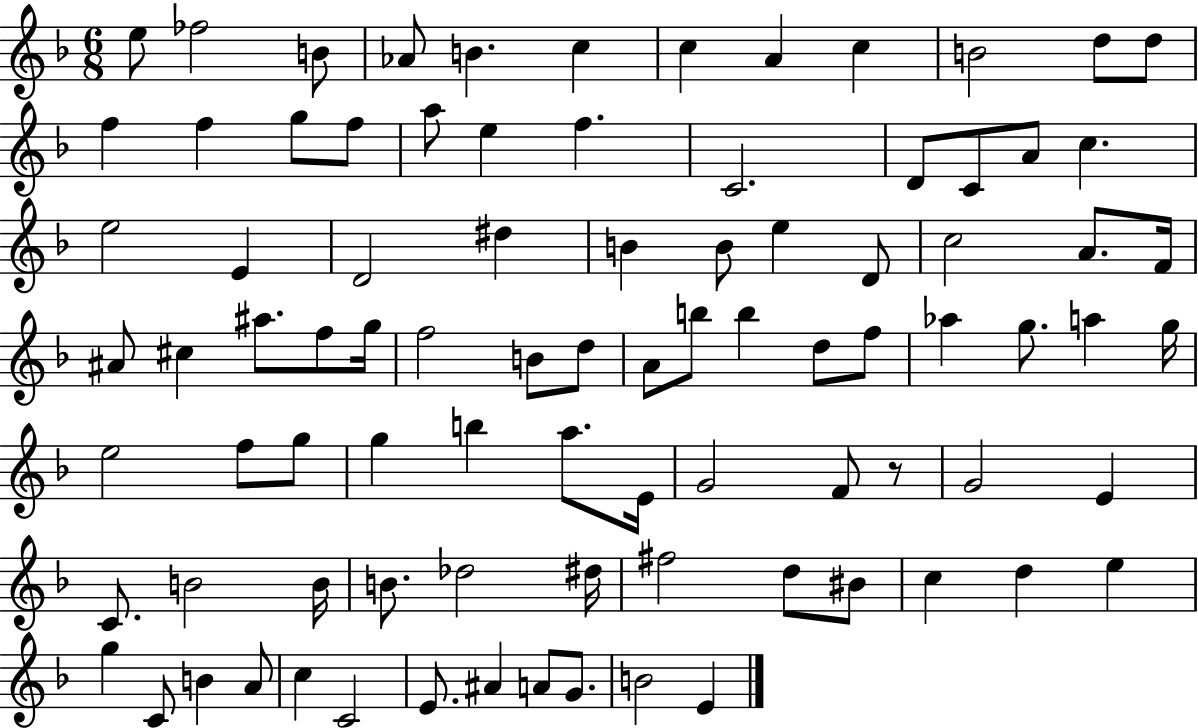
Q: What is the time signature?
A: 6/8